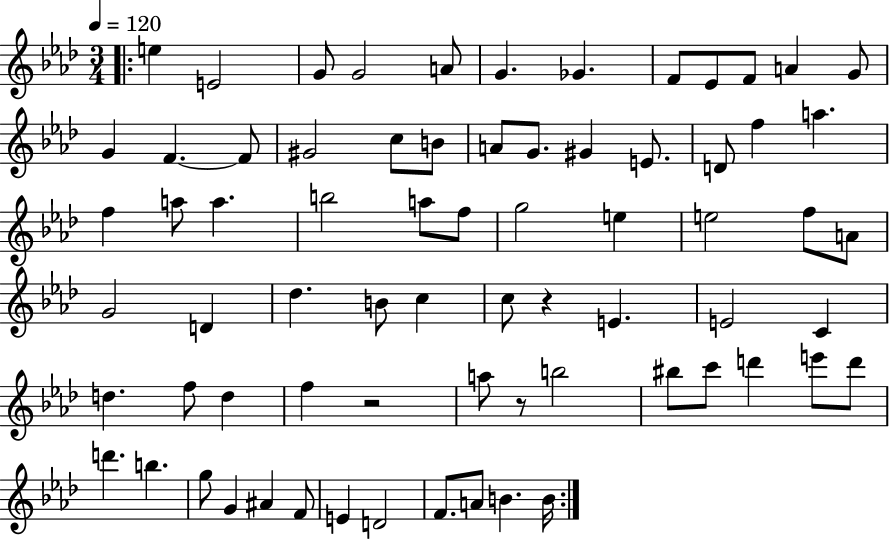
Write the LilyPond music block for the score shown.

{
  \clef treble
  \numericTimeSignature
  \time 3/4
  \key aes \major
  \tempo 4 = 120
  \repeat volta 2 { \bar ".|:" e''4 e'2 | g'8 g'2 a'8 | g'4. ges'4. | f'8 ees'8 f'8 a'4 g'8 | \break g'4 f'4.~ f'8 | gis'2 c''8 b'8 | a'8 g'8. gis'4 e'8. | d'8 f''4 a''4. | \break f''4 a''8 a''4. | b''2 a''8 f''8 | g''2 e''4 | e''2 f''8 a'8 | \break g'2 d'4 | des''4. b'8 c''4 | c''8 r4 e'4. | e'2 c'4 | \break d''4. f''8 d''4 | f''4 r2 | a''8 r8 b''2 | bis''8 c'''8 d'''4 e'''8 d'''8 | \break d'''4. b''4. | g''8 g'4 ais'4 f'8 | e'4 d'2 | f'8. a'8 b'4. b'16 | \break }
}